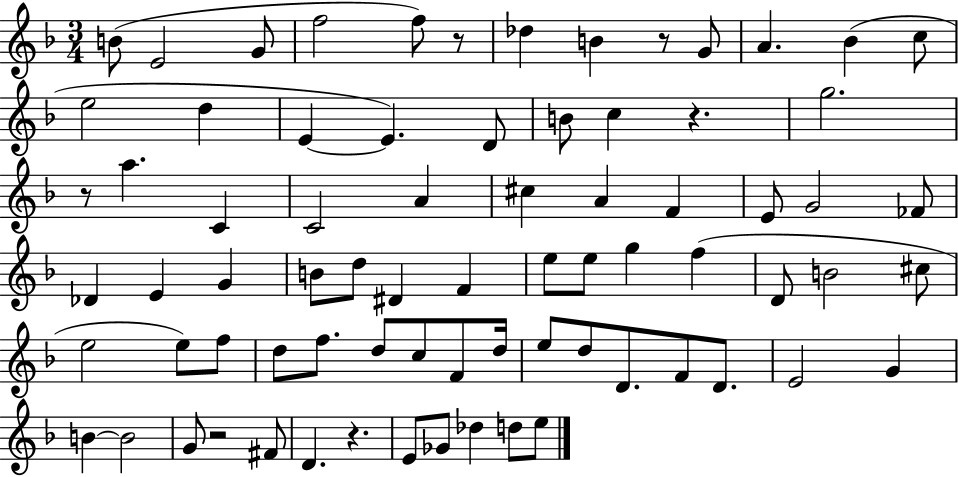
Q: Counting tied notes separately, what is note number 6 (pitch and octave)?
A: Db5